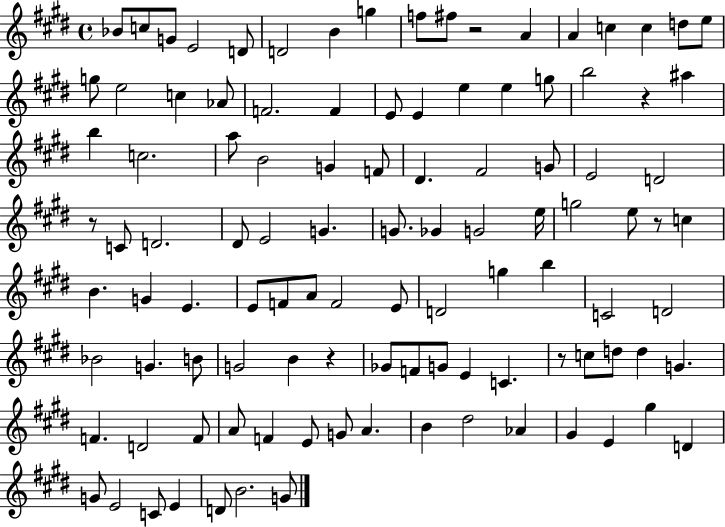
X:1
T:
M:C
L:1/8
K:E
_B =c =G E4 =D | =D4 B2 =g2 | =f ^f z4 A2 | A2 =c2 =c2 =d e |
=g e4 =c2 _A | =F6 =F2 | E E2 e2 e2 =g | b4 z2 ^a2 |
b2 =c6 | a B4 =G2 =F | D3 F4 =G | E4 =D4 |
z =C =D6 | D E4 =G3 | =G3/2 _G2 =G4 e/2 | =g4 e z =c2 |
B3 =G2 E3 | E =F A =F4 E | =D4 =g2 b2 | =C4 =D4 |
_B4 =G3 =B | =G4 B2 z2 | _G =F =G E2 =C3 | z =c =d =d2 =G3 |
=F3 =D4 =F | A =F2 E =G A3 | B2 d4 _A2 | G2 E2 g2 =D2 |
=G E4 =C E2 | =D B6 =G |]